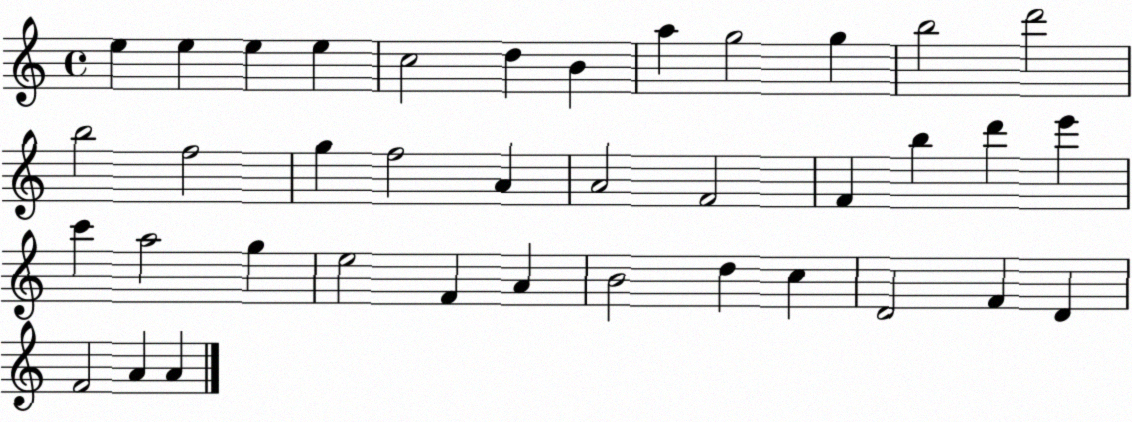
X:1
T:
M:C
L:1/8
K:C
e2 e2 e2 e2 | c4 d2 B2 | a2 g4 g2 | b4 d'4 |
b4 f4 | g2 f4 A2 | A4 F4 | F2 b2 d'2 e'2 |
c'2 a4 g2 | e4 F2 A2 | B4 d2 c2 | D4 F2 D2 |
F4 A2 A2 |]